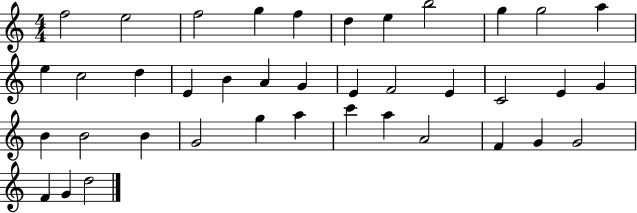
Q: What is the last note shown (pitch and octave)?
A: D5